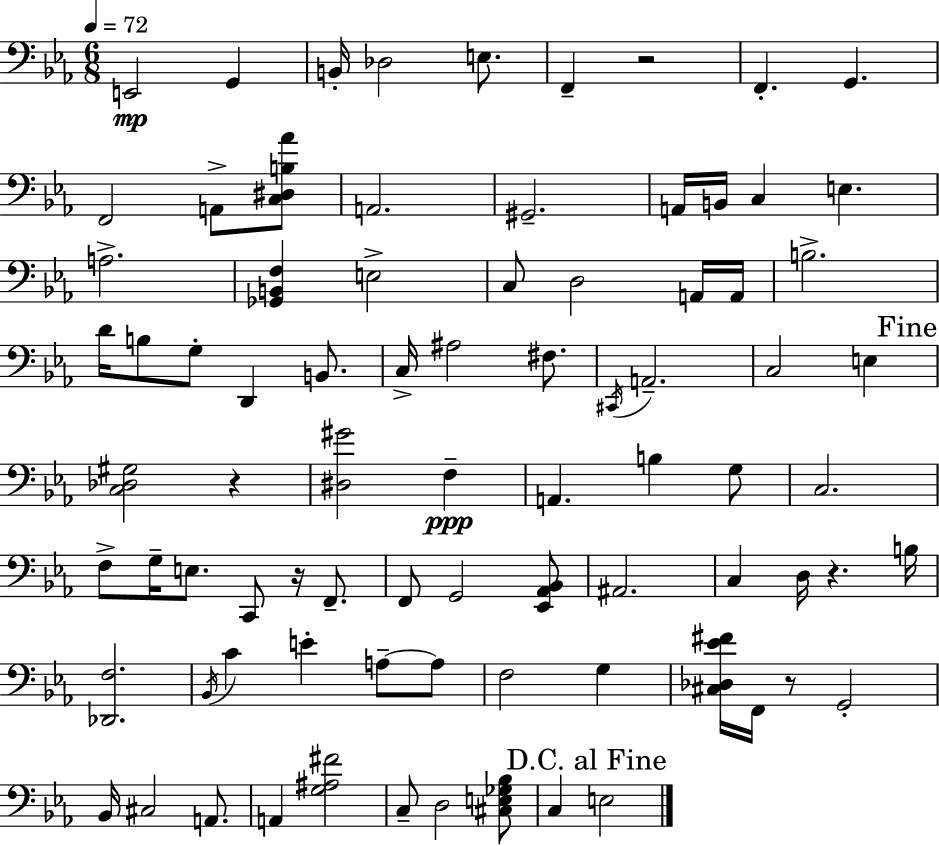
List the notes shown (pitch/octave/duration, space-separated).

E2/h G2/q B2/s Db3/h E3/e. F2/q R/h F2/q. G2/q. F2/h A2/e [C3,D#3,B3,Ab4]/e A2/h. G#2/h. A2/s B2/s C3/q E3/q. A3/h. [Gb2,B2,F3]/q E3/h C3/e D3/h A2/s A2/s B3/h. D4/s B3/e G3/e D2/q B2/e. C3/s A#3/h F#3/e. {C#2/s} A2/h. C3/h E3/q [C3,Db3,G#3]/h R/q [D#3,G#4]/h F3/q A2/q. B3/q G3/e C3/h. F3/e G3/s E3/e. C2/e R/s F2/e. F2/e G2/h [Eb2,Ab2,Bb2]/e A#2/h. C3/q D3/s R/q. B3/s [Db2,F3]/h. {Bb2/s} C4/q E4/q A3/e A3/e F3/h G3/q [C#3,Db3,Eb4,F#4]/s F2/s R/e G2/h Bb2/s C#3/h A2/e. A2/q [G3,A#3,F#4]/h C3/e D3/h [C#3,E3,Gb3,Bb3]/e C3/q E3/h